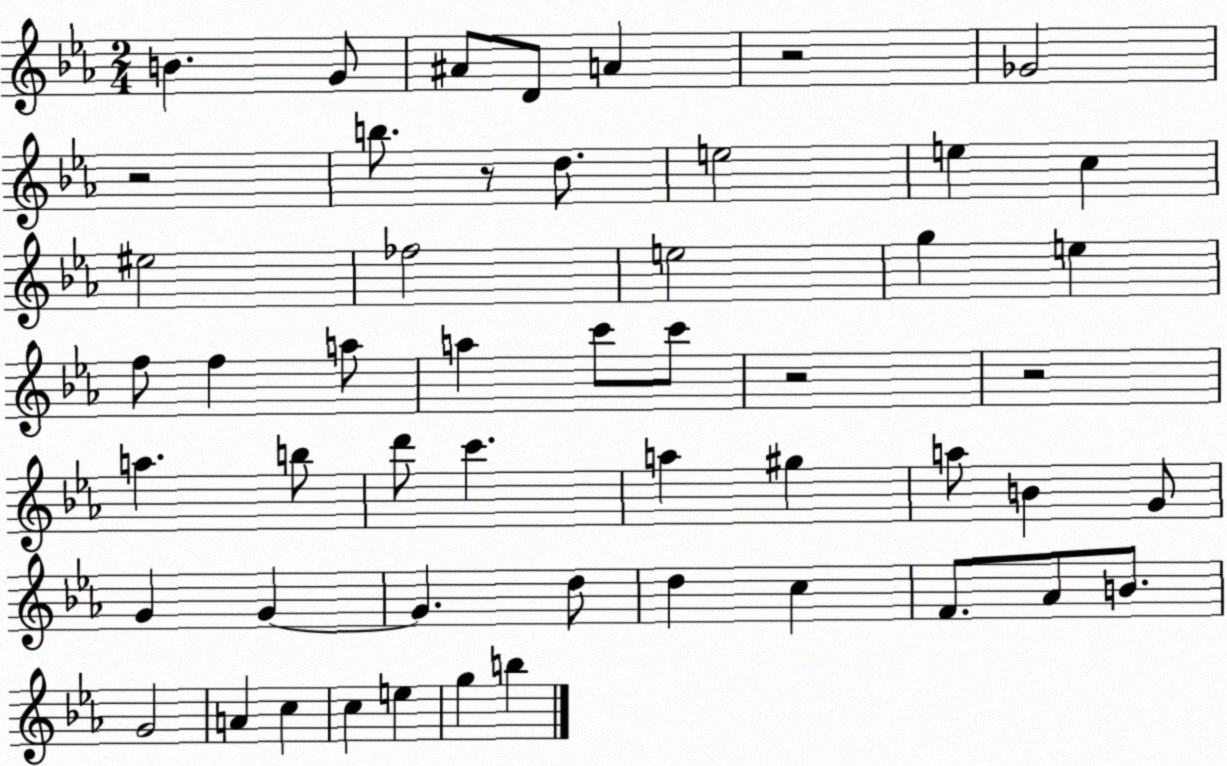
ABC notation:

X:1
T:
M:2/4
L:1/8
K:Eb
=B3 G | ^A D =A2 | z4 | _G4 |
z4 | =b3/2 z d3/2 | =e4 | =e2 c2 |
^e4 | _f4 | =e4 | g2 =e2 |
f f2 =a | =a2 c' c' | z4 | z4 |
=a3 =b | d' c'3 | =a2 ^g2 | =a =B2 G |
G2 G2- | G3 d | d2 c2 | F3/2 A =B3/2 |
G4 | =A2 c2 | c2 =e2 | g2 =b2 |]